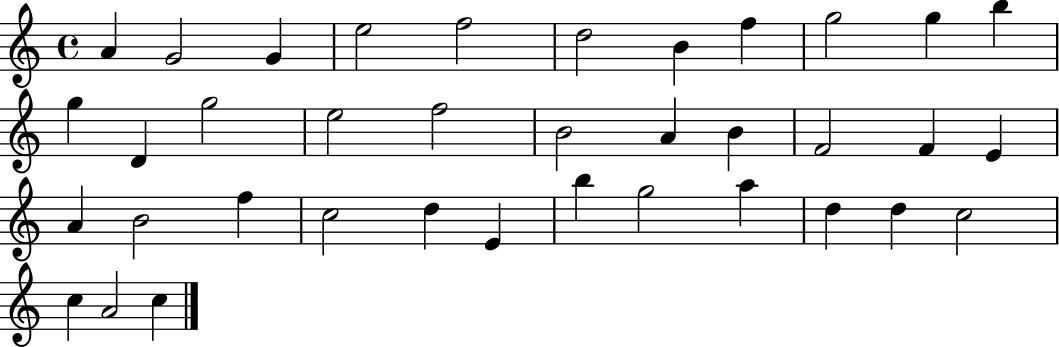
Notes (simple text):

A4/q G4/h G4/q E5/h F5/h D5/h B4/q F5/q G5/h G5/q B5/q G5/q D4/q G5/h E5/h F5/h B4/h A4/q B4/q F4/h F4/q E4/q A4/q B4/h F5/q C5/h D5/q E4/q B5/q G5/h A5/q D5/q D5/q C5/h C5/q A4/h C5/q